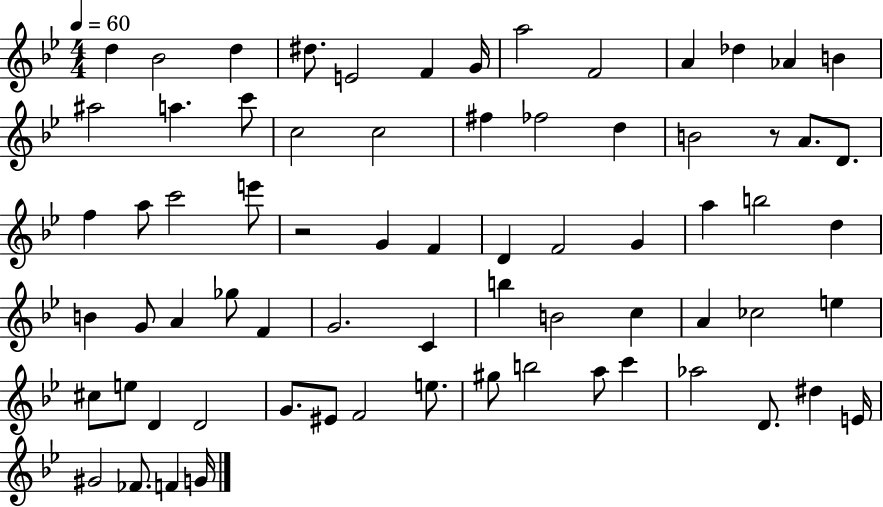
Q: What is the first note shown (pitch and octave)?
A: D5